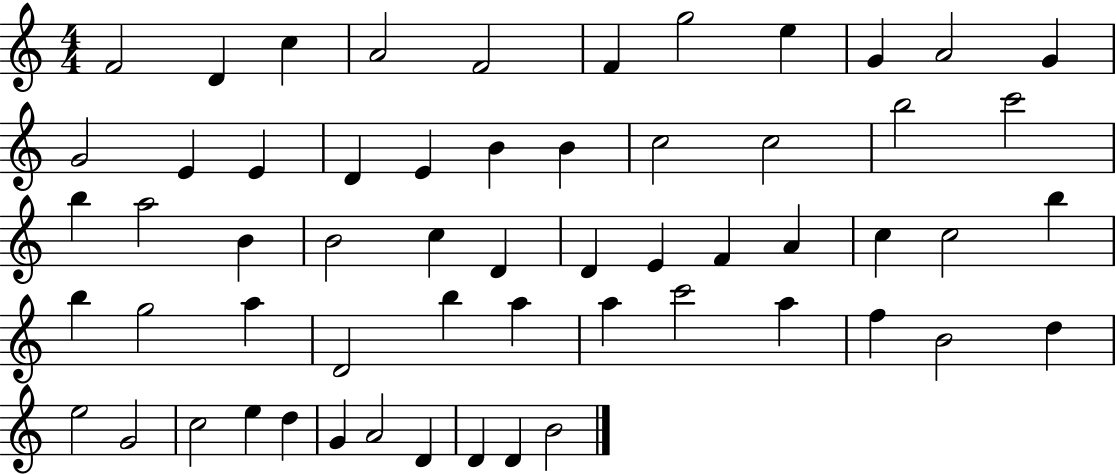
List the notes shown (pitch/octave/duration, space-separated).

F4/h D4/q C5/q A4/h F4/h F4/q G5/h E5/q G4/q A4/h G4/q G4/h E4/q E4/q D4/q E4/q B4/q B4/q C5/h C5/h B5/h C6/h B5/q A5/h B4/q B4/h C5/q D4/q D4/q E4/q F4/q A4/q C5/q C5/h B5/q B5/q G5/h A5/q D4/h B5/q A5/q A5/q C6/h A5/q F5/q B4/h D5/q E5/h G4/h C5/h E5/q D5/q G4/q A4/h D4/q D4/q D4/q B4/h